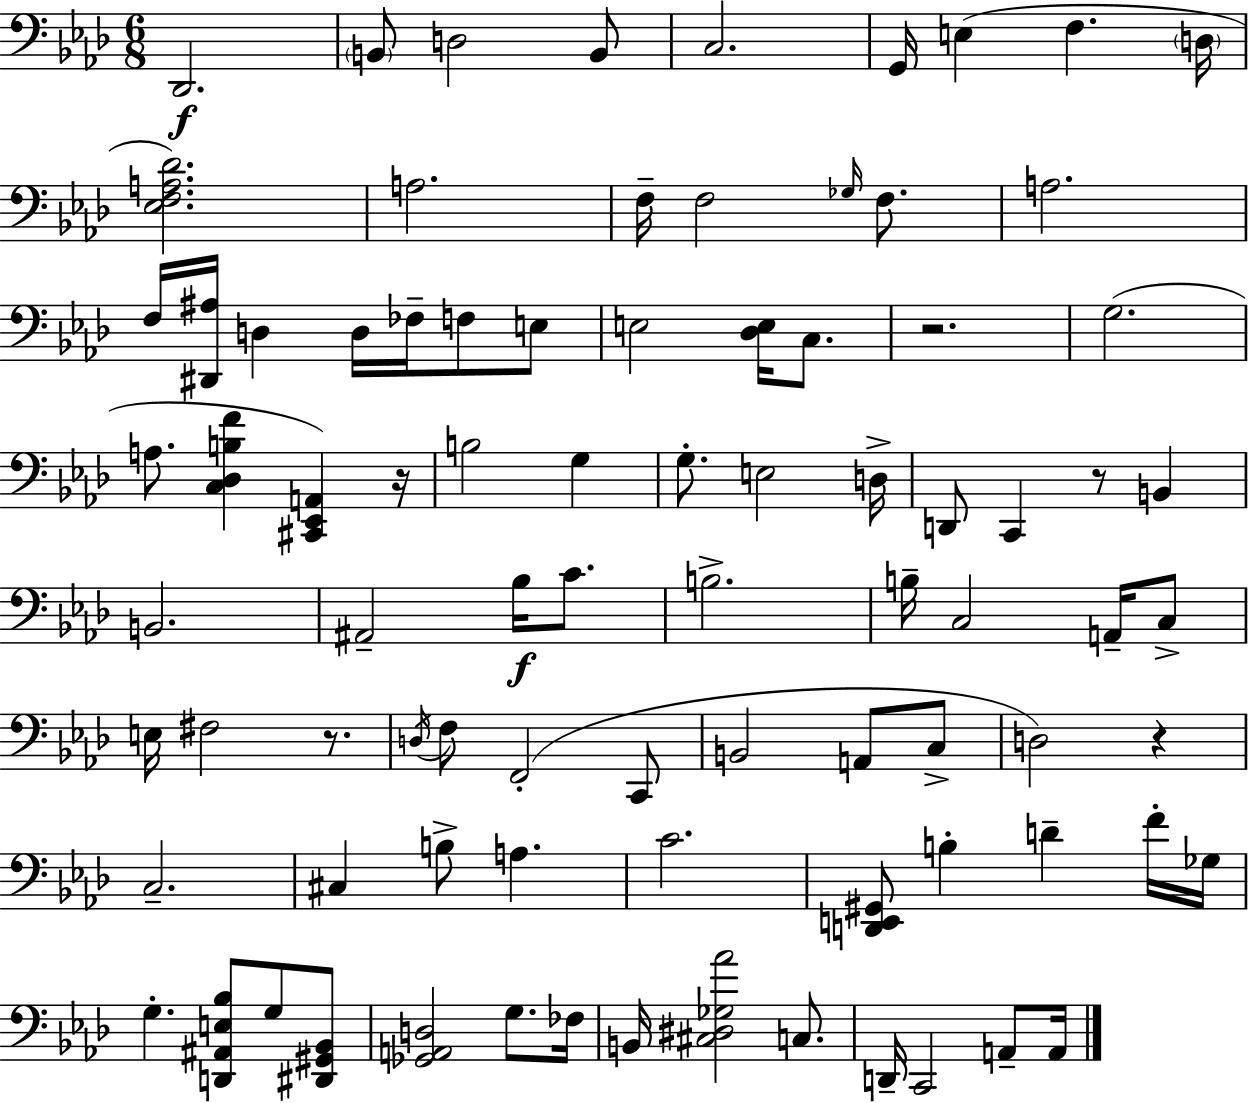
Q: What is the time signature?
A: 6/8